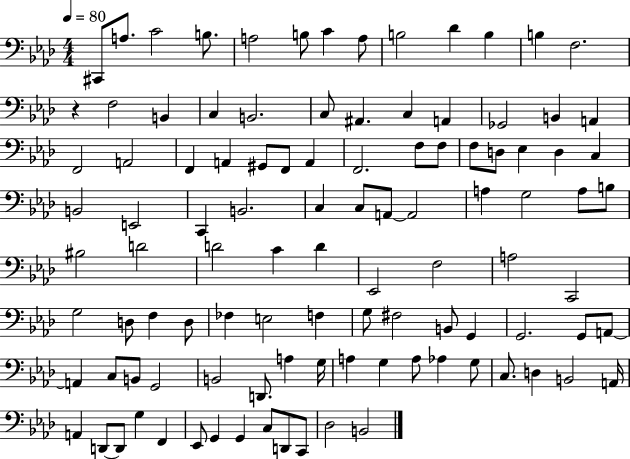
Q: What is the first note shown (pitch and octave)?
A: C#2